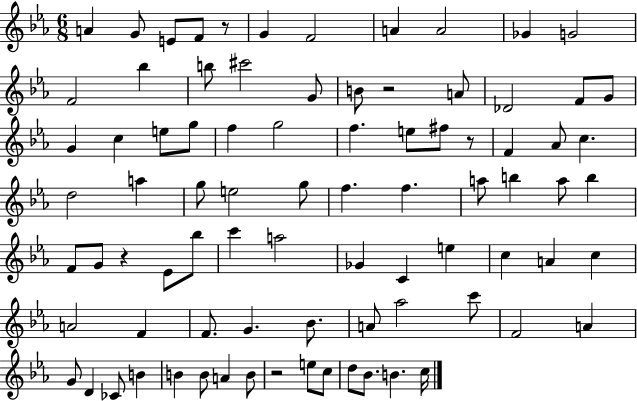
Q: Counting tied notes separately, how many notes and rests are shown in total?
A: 84